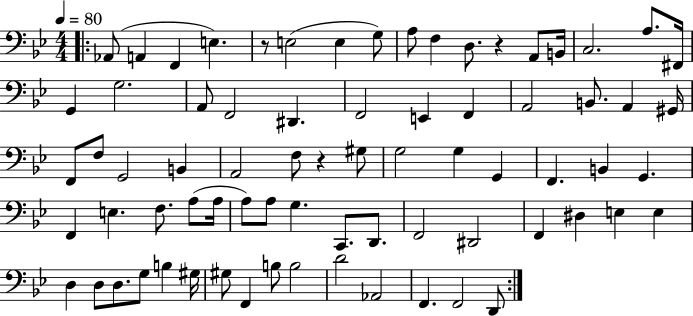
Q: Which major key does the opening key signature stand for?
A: Bb major